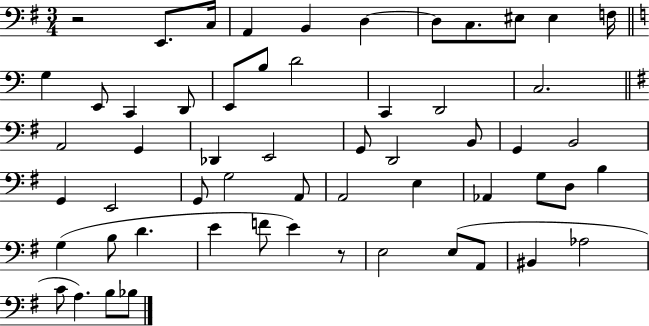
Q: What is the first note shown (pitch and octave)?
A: E2